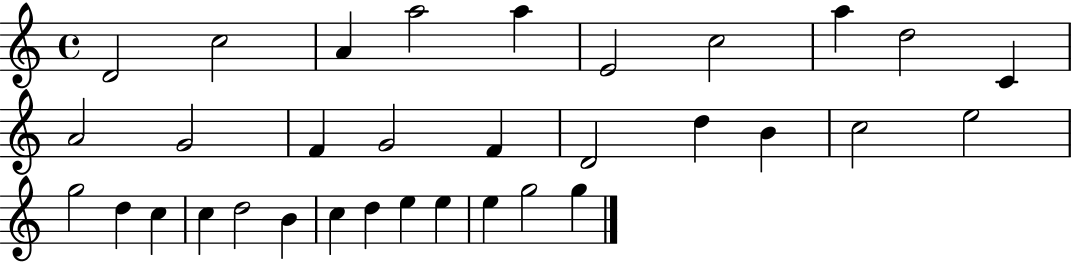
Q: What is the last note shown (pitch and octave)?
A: G5